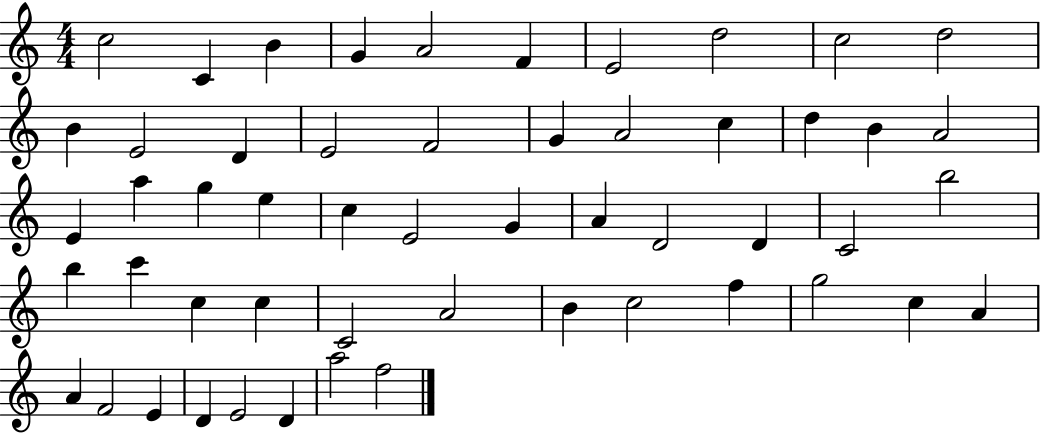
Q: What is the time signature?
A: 4/4